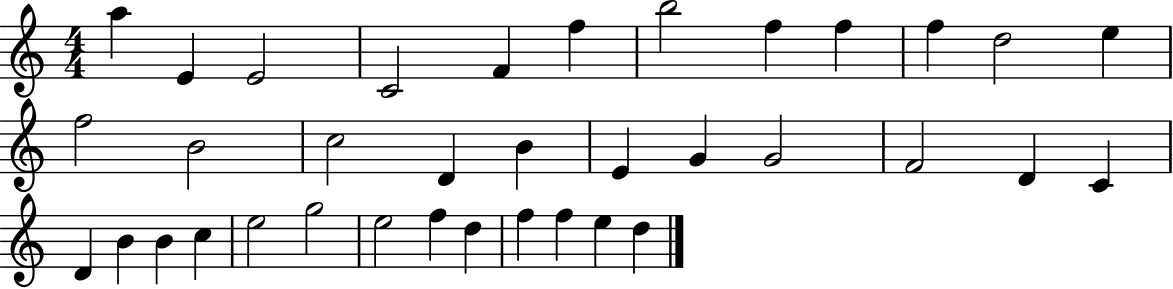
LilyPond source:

{
  \clef treble
  \numericTimeSignature
  \time 4/4
  \key c \major
  a''4 e'4 e'2 | c'2 f'4 f''4 | b''2 f''4 f''4 | f''4 d''2 e''4 | \break f''2 b'2 | c''2 d'4 b'4 | e'4 g'4 g'2 | f'2 d'4 c'4 | \break d'4 b'4 b'4 c''4 | e''2 g''2 | e''2 f''4 d''4 | f''4 f''4 e''4 d''4 | \break \bar "|."
}